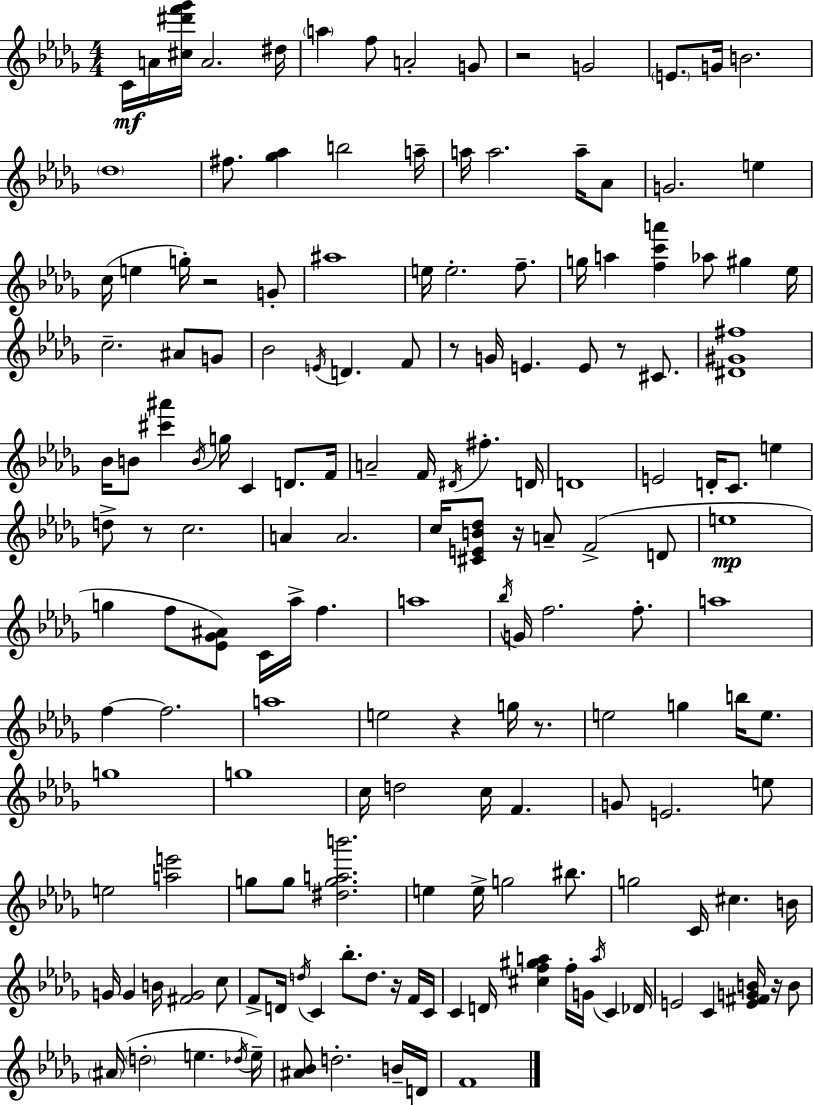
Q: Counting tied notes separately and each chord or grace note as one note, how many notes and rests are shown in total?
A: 166